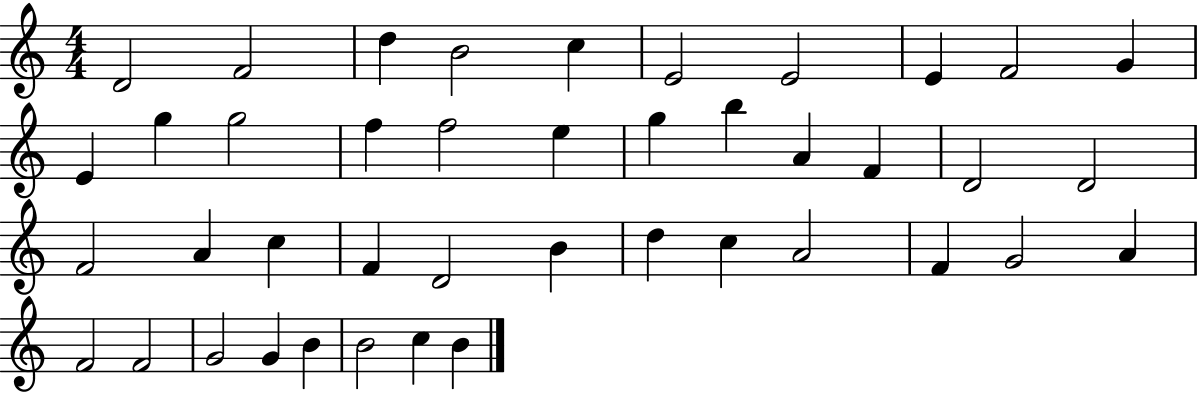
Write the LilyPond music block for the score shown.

{
  \clef treble
  \numericTimeSignature
  \time 4/4
  \key c \major
  d'2 f'2 | d''4 b'2 c''4 | e'2 e'2 | e'4 f'2 g'4 | \break e'4 g''4 g''2 | f''4 f''2 e''4 | g''4 b''4 a'4 f'4 | d'2 d'2 | \break f'2 a'4 c''4 | f'4 d'2 b'4 | d''4 c''4 a'2 | f'4 g'2 a'4 | \break f'2 f'2 | g'2 g'4 b'4 | b'2 c''4 b'4 | \bar "|."
}